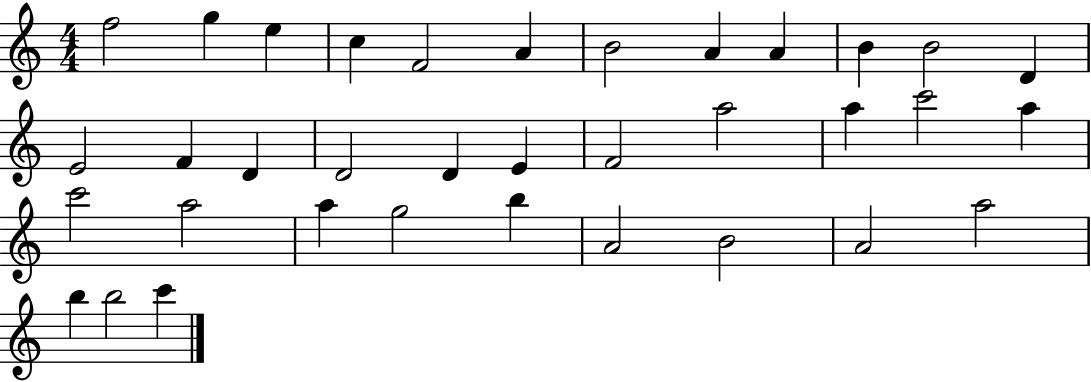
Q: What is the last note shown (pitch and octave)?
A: C6